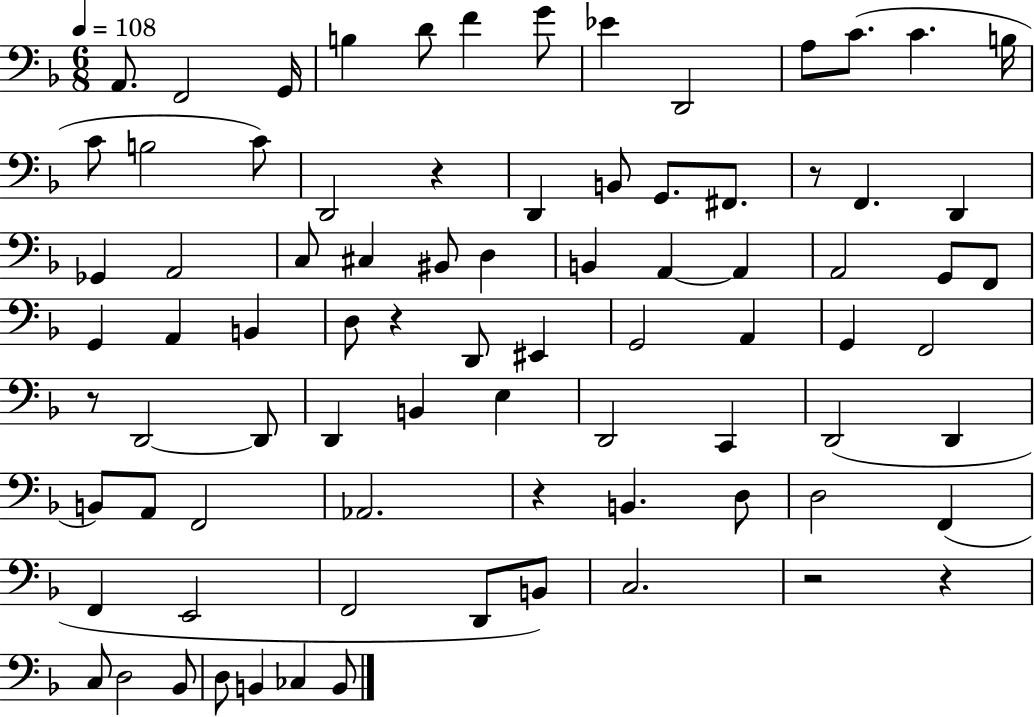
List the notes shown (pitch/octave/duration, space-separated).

A2/e. F2/h G2/s B3/q D4/e F4/q G4/e Eb4/q D2/h A3/e C4/e. C4/q. B3/s C4/e B3/h C4/e D2/h R/q D2/q B2/e G2/e. F#2/e. R/e F2/q. D2/q Gb2/q A2/h C3/e C#3/q B#2/e D3/q B2/q A2/q A2/q A2/h G2/e F2/e G2/q A2/q B2/q D3/e R/q D2/e E#2/q G2/h A2/q G2/q F2/h R/e D2/h D2/e D2/q B2/q E3/q D2/h C2/q D2/h D2/q B2/e A2/e F2/h Ab2/h. R/q B2/q. D3/e D3/h F2/q F2/q E2/h F2/h D2/e B2/e C3/h. R/h R/q C3/e D3/h Bb2/e D3/e B2/q Cb3/q B2/e